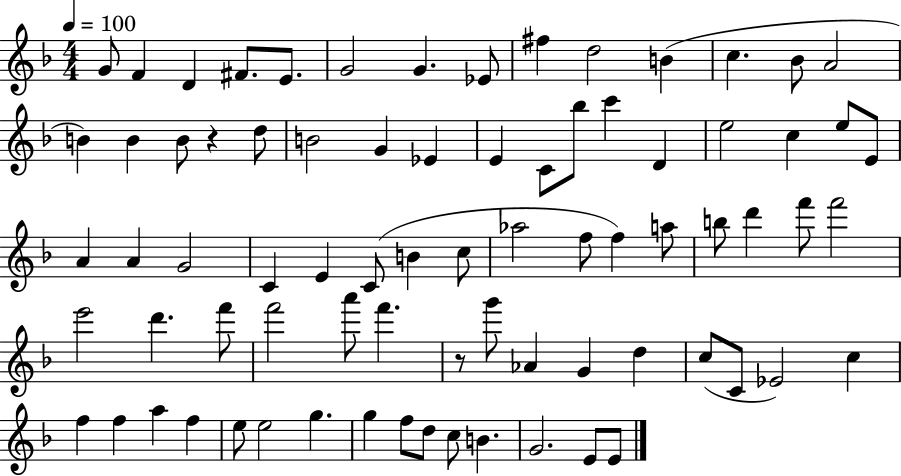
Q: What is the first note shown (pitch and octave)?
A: G4